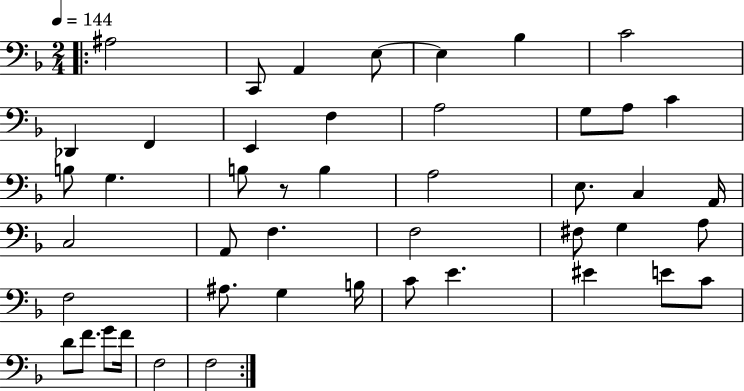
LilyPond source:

{
  \clef bass
  \numericTimeSignature
  \time 2/4
  \key f \major
  \tempo 4 = 144
  \repeat volta 2 { \bar ".|:" ais2 | c,8 a,4 e8~ | e4 bes4 | c'2 | \break des,4 f,4 | e,4 f4 | a2 | g8 a8 c'4 | \break b8 g4. | b8 r8 b4 | a2 | e8. c4 a,16 | \break c2 | a,8 f4. | f2 | fis8 g4 a8 | \break f2 | ais8. g4 b16 | c'8 e'4. | eis'4 e'8 c'8 | \break d'8 f'8. g'8 f'16 | f2 | f2 | }
}